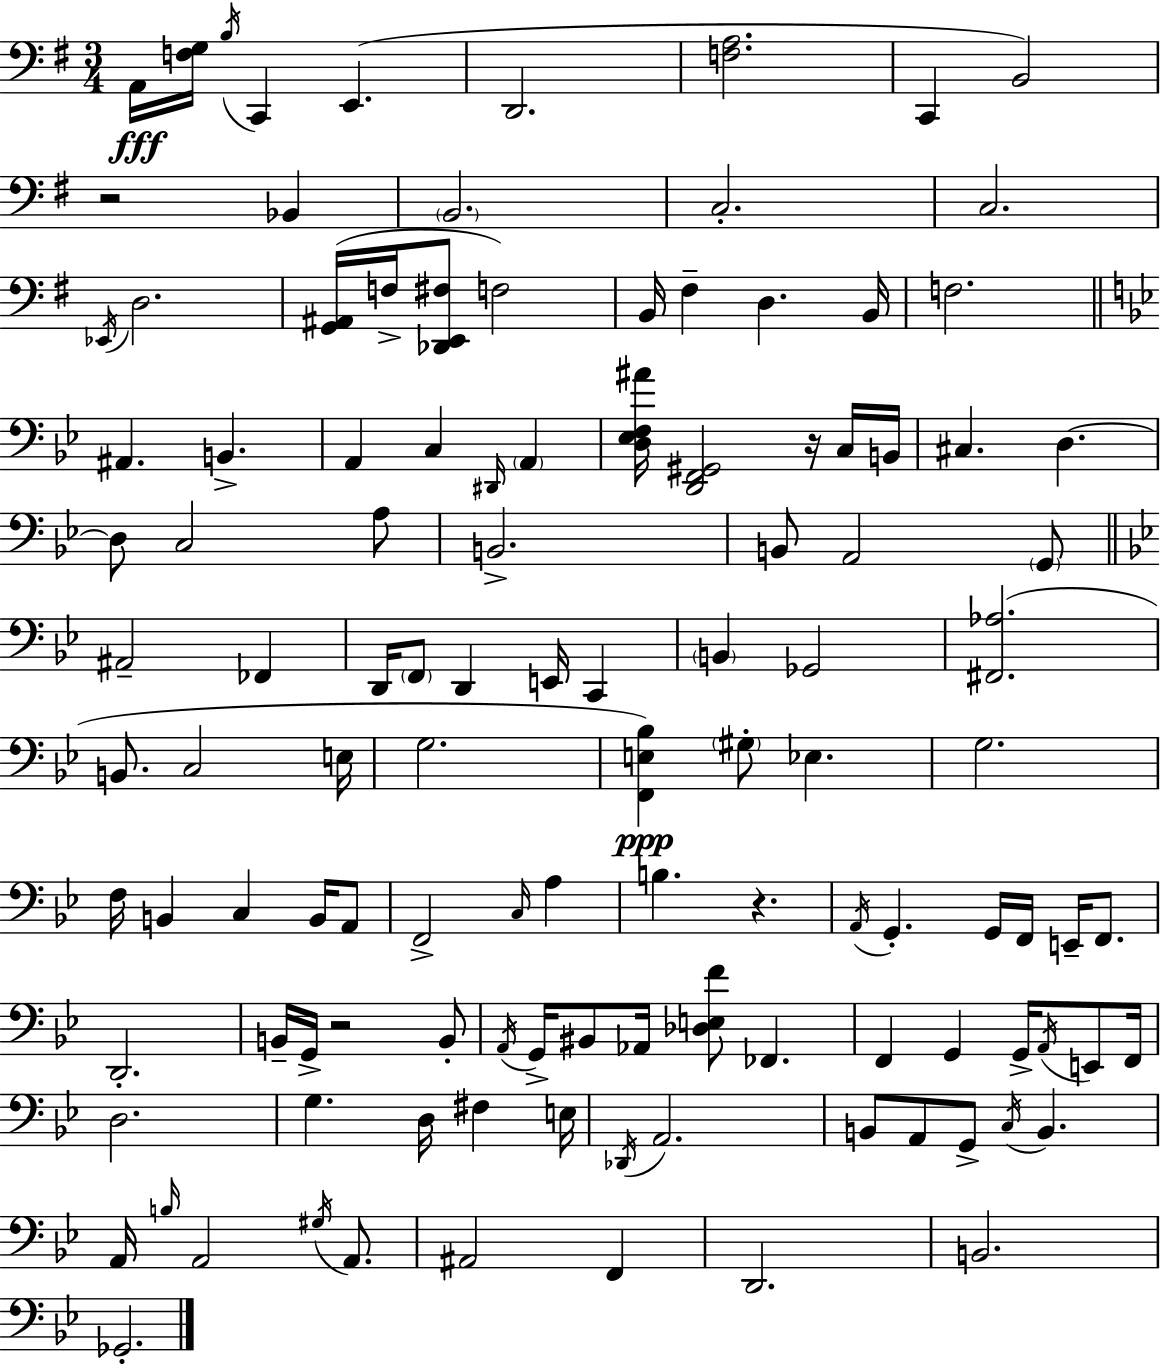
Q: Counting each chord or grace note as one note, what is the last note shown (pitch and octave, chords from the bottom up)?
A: Gb2